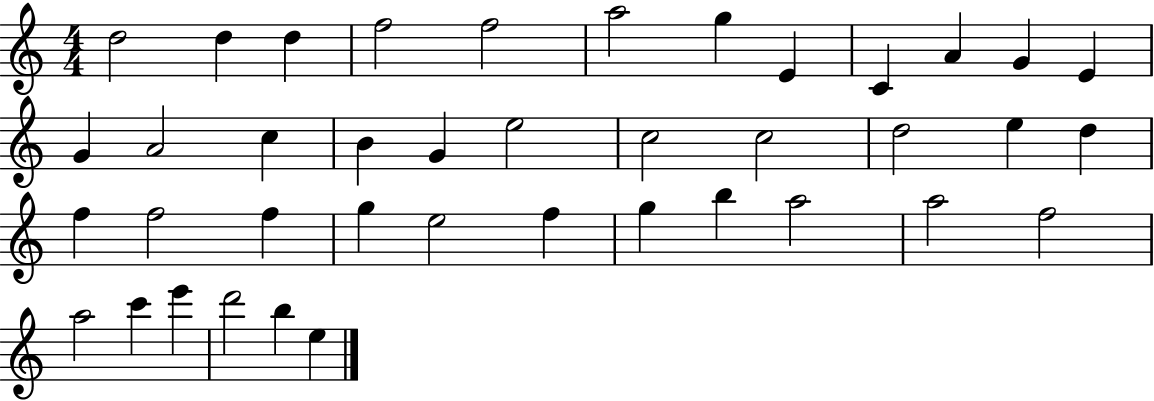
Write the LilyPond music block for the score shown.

{
  \clef treble
  \numericTimeSignature
  \time 4/4
  \key c \major
  d''2 d''4 d''4 | f''2 f''2 | a''2 g''4 e'4 | c'4 a'4 g'4 e'4 | \break g'4 a'2 c''4 | b'4 g'4 e''2 | c''2 c''2 | d''2 e''4 d''4 | \break f''4 f''2 f''4 | g''4 e''2 f''4 | g''4 b''4 a''2 | a''2 f''2 | \break a''2 c'''4 e'''4 | d'''2 b''4 e''4 | \bar "|."
}